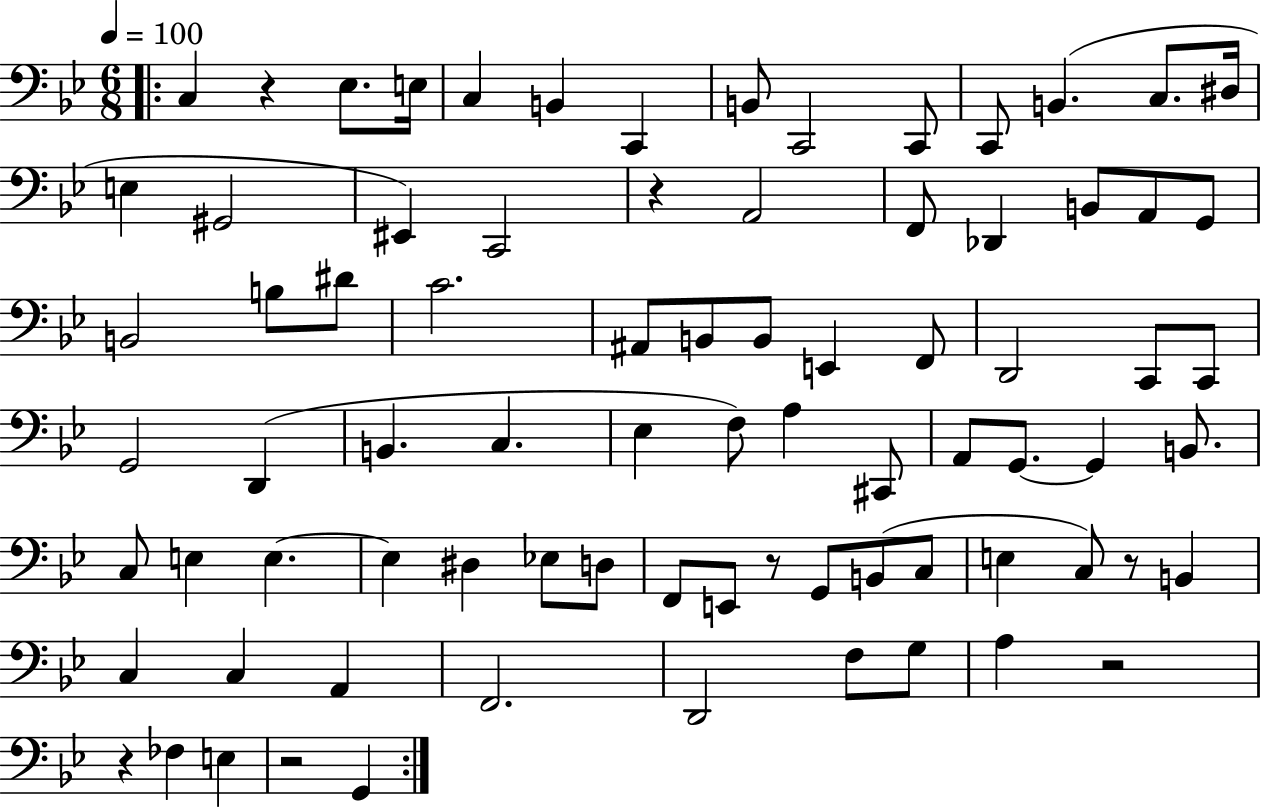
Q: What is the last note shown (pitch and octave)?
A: G2